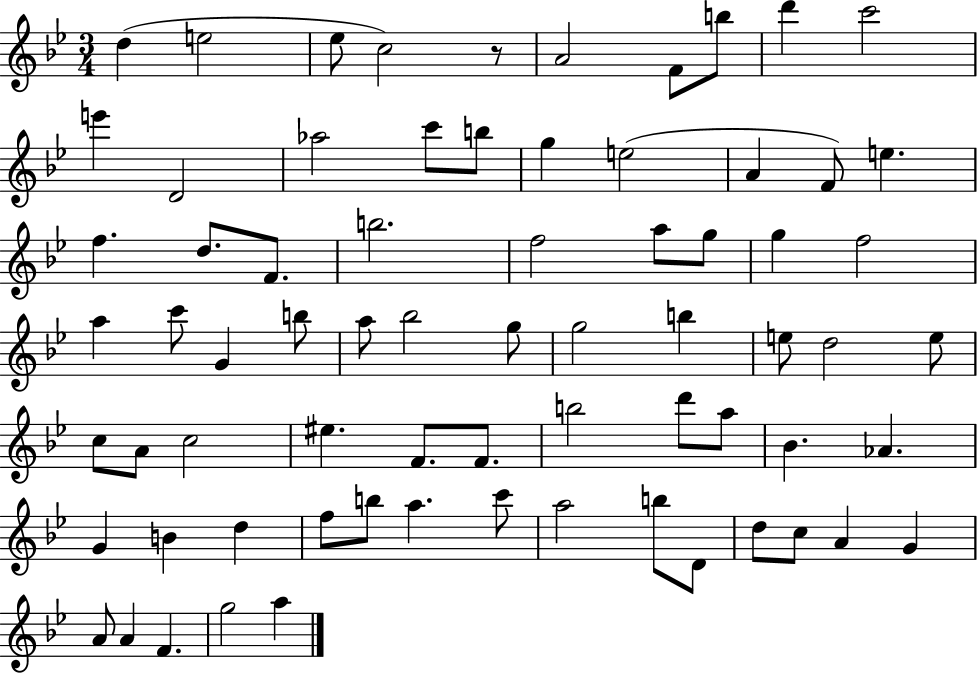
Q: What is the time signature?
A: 3/4